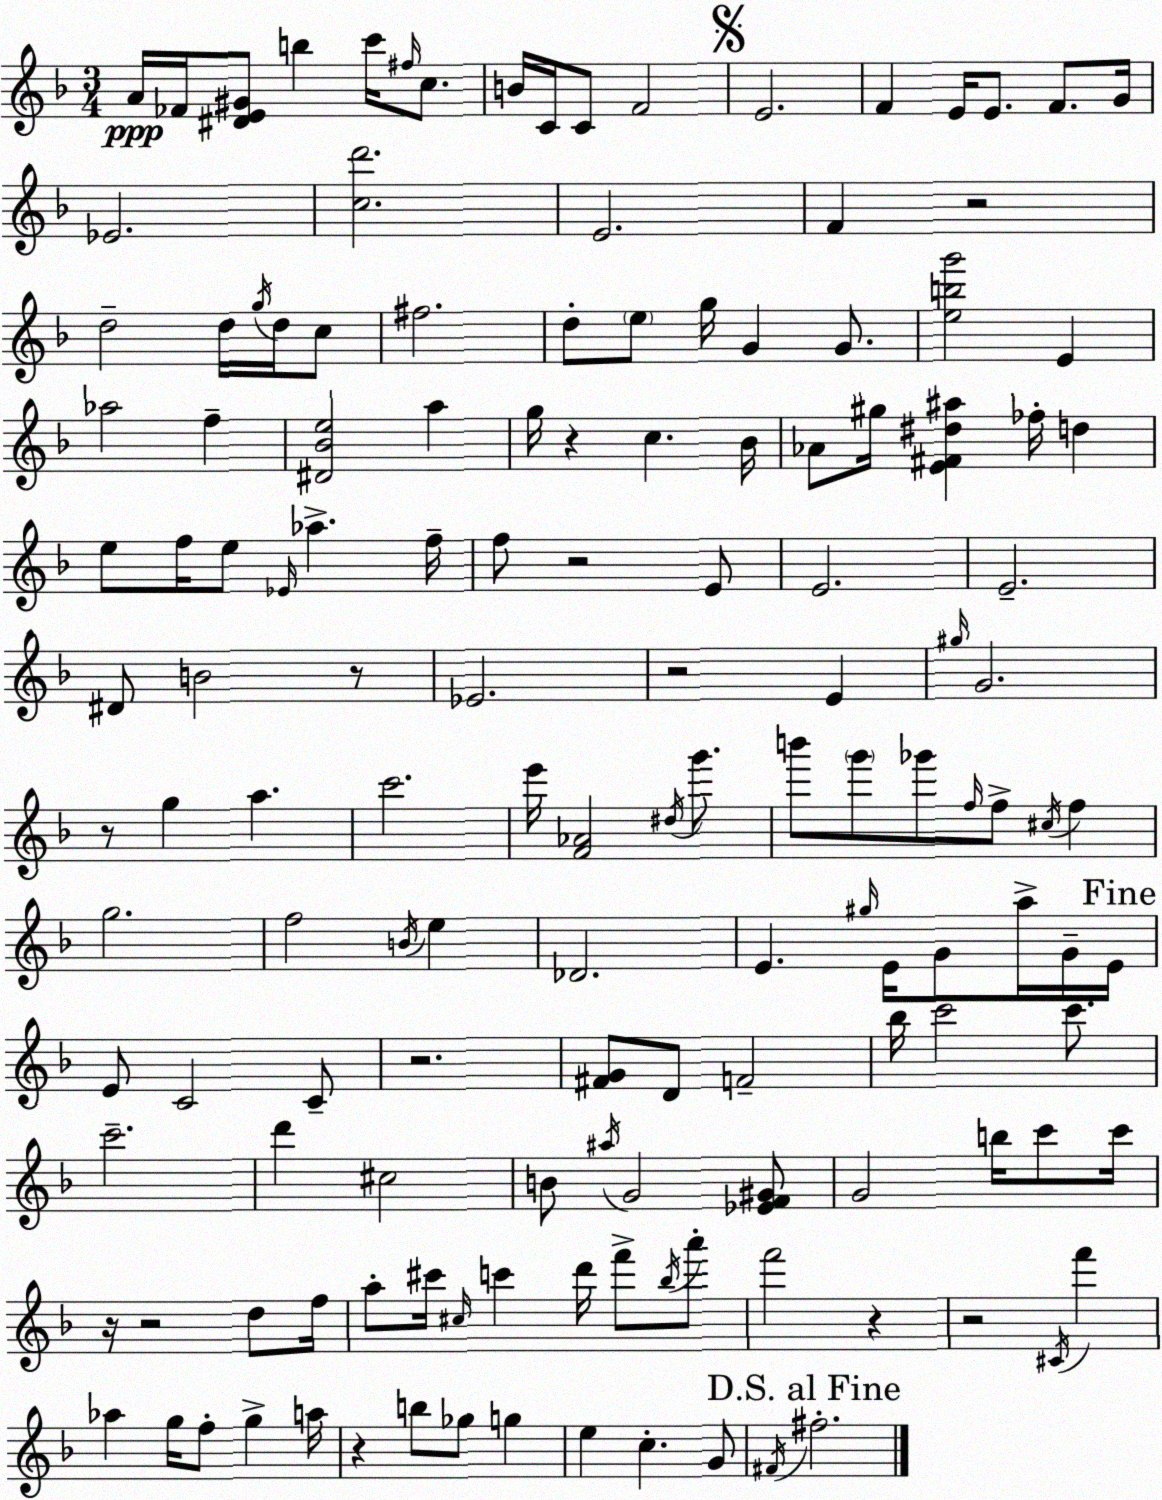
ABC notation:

X:1
T:
M:3/4
L:1/8
K:Dm
!ppp!A/2 _F/2 [^DE^G] =b2 c'/2 {^f/2} c3/2 | =B/2 C/2 C F4 !segno!| E6 | F2 E/2 E3/2 F3/2 G/2 |
_E6 | [cd']6 | E6 | F2 z4 |
!tenuto!d4 d/2 {/g/2} d/2 c | ^f6 | .d e g/2 G2 G3/2 | [e=bg']4 E2 |
_a4 !tenuto!f2 | [^DBe]4 a2 | g/2 z2 c3 B/2 | _A ^g/2 [E^F^d^a]2 ._f/2 =d2 |
e f/2 e {_E/2} !accent!_a3 !tenuto!f/2 | f z4 E | E6 | !tenuto!E6 |
^D =B4 z | _E6 | z4 E2 | {^g/2} =G6 |
z g2 a3 | c'6 | e'/2 [F_A]4 {/^d/2} g'3/2 | =b' g' _g' {f/2} !accent!f {/^c/2} f2 |
g6 | f4 {/=B/2} e2 | _D6 | E3 {^g/2} E/2 =G !accent!a/2 !tenuto!=G/2 E/2 "^Fine"|
E C4 !tenuto!C | z6 | [^FG] D !tenuto!=F4 | b/2 c'4 c'3/2 |
!tenuto!c'6 | d'2 ^c4 | =B {/^a/2} G4 [_EF^G] | G4 =b/2 c' c'/2 |
z/2 z4 d f/2 | .a ^c'/2 {^c/2} =c'2 d'/2 !accent!f' {/b/2} .a' | f'4 z2 | z4 {/^C/2} f'2 |
_a2 g/2 .f !accent!g2 =a/2 | z2 =b _g =g2 | e2 .c3 G | {/^F/2} .^f6 "^D.S. al Fine"|]